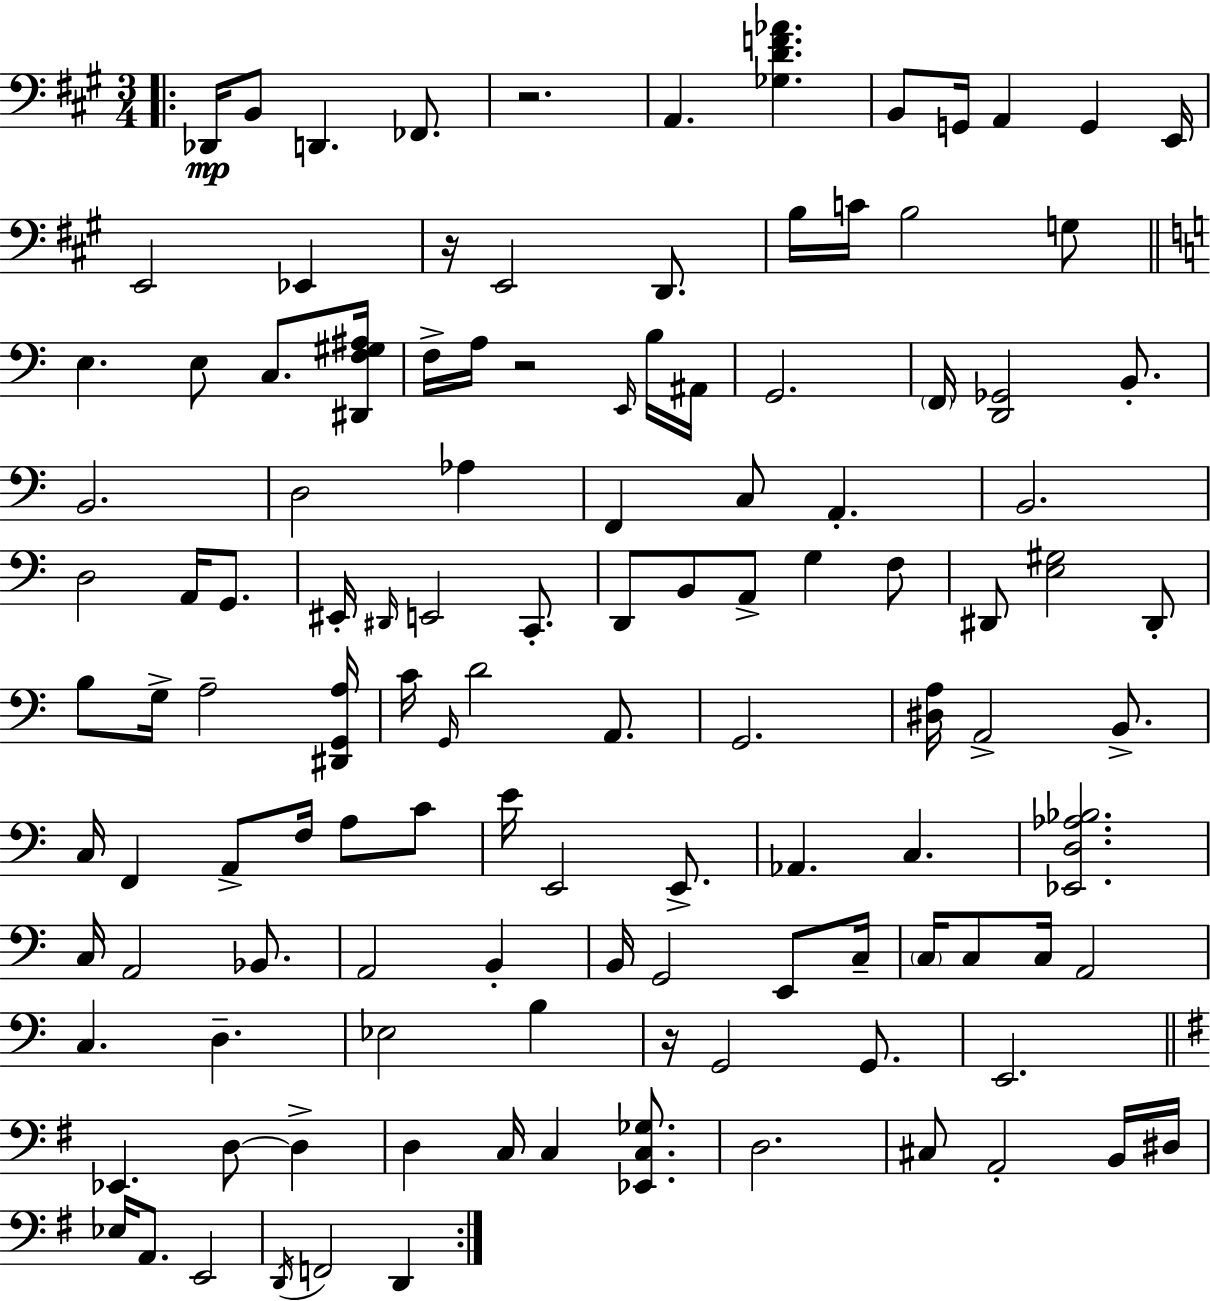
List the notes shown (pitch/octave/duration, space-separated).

Db2/s B2/e D2/q. Fb2/e. R/h. A2/q. [Gb3,D4,F4,Ab4]/q. B2/e G2/s A2/q G2/q E2/s E2/h Eb2/q R/s E2/h D2/e. B3/s C4/s B3/h G3/e E3/q. E3/e C3/e. [D#2,F3,G#3,A#3]/s F3/s A3/s R/h {E2/s} B3/s A#2/s G2/h. F2/s [D2,Gb2]/h B2/e. B2/h. D3/h Ab3/q F2/q C3/e A2/q. B2/h. D3/h A2/s G2/e. E#2/s {D#2/s} E2/h C2/e. D2/e B2/e A2/e G3/q F3/e D#2/e [E3,G#3]/h D#2/e B3/e G3/s A3/h [D#2,G2,A3]/s C4/s {G2/s} D4/h A2/e. G2/h. [D#3,A3]/s A2/h B2/e. C3/s F2/q A2/e F3/s A3/e C4/e E4/s E2/h E2/e. Ab2/q. C3/q. [Eb2,D3,Ab3,Bb3]/h. C3/s A2/h Bb2/e. A2/h B2/q B2/s G2/h E2/e C3/s C3/s C3/e C3/s A2/h C3/q. D3/q. Eb3/h B3/q R/s G2/h G2/e. E2/h. Eb2/q. D3/e D3/q D3/q C3/s C3/q [Eb2,C3,Gb3]/e. D3/h. C#3/e A2/h B2/s D#3/s Eb3/s A2/e. E2/h {D2/s} F2/h D2/q